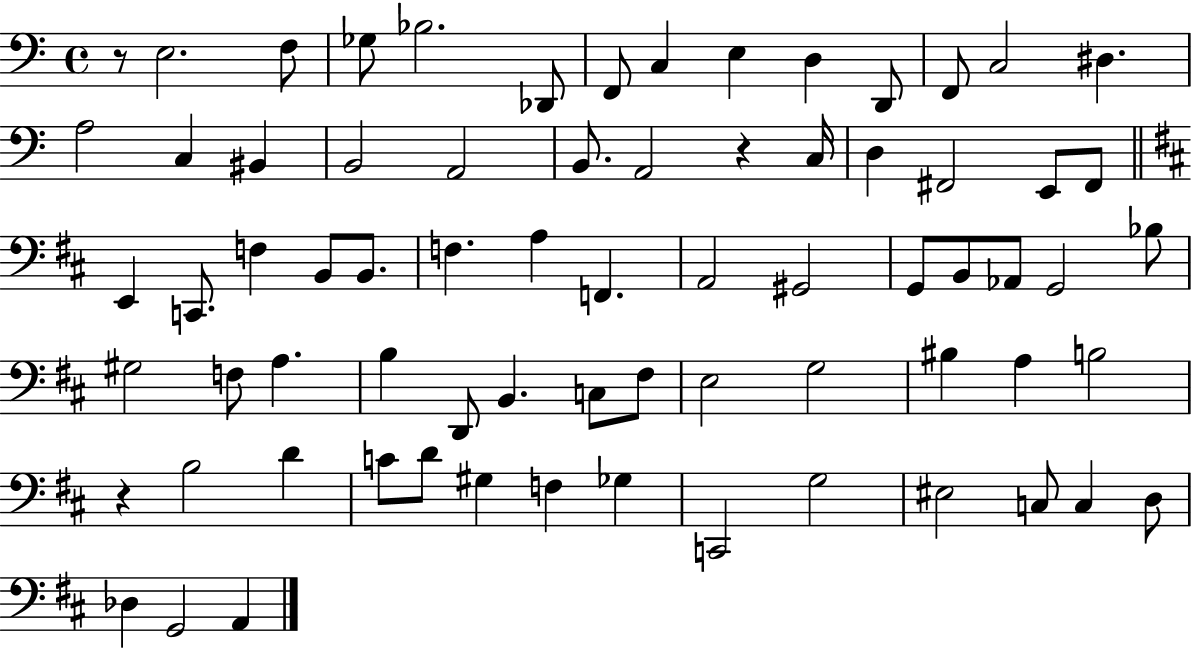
{
  \clef bass
  \time 4/4
  \defaultTimeSignature
  \key c \major
  r8 e2. f8 | ges8 bes2. des,8 | f,8 c4 e4 d4 d,8 | f,8 c2 dis4. | \break a2 c4 bis,4 | b,2 a,2 | b,8. a,2 r4 c16 | d4 fis,2 e,8 fis,8 | \break \bar "||" \break \key b \minor e,4 c,8. f4 b,8 b,8. | f4. a4 f,4. | a,2 gis,2 | g,8 b,8 aes,8 g,2 bes8 | \break gis2 f8 a4. | b4 d,8 b,4. c8 fis8 | e2 g2 | bis4 a4 b2 | \break r4 b2 d'4 | c'8 d'8 gis4 f4 ges4 | c,2 g2 | eis2 c8 c4 d8 | \break des4 g,2 a,4 | \bar "|."
}